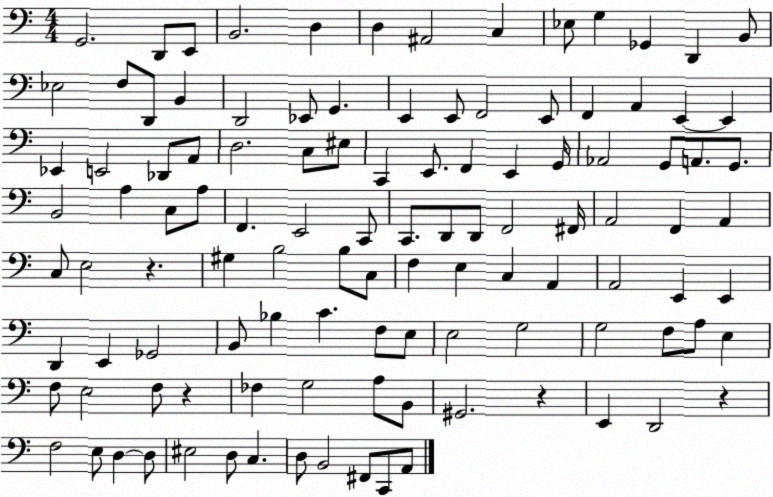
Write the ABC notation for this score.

X:1
T:
M:4/4
L:1/8
K:C clef=bass
G,,6 D,, E,, | B,,6 D,2 | D,2 ^A,,4 C,2 | _E, G,2 _G,,2 D,,2 B,, |
_E,4 F, D,, B,,2 | D,,4 _E,, G,,3 | E,,2 E,, F,,4 E,, | F,,2 A,,2 E,,2- E,,2 |
_E,,2 =E,,4 _D,, A,, | D,6 C, ^E, | C,,2 E,,3/2 F,,2 E,,2 G,,/2 | _A,,4 G,, =A,,3/2 G,,3/2 |
B,,4 A,2 C, A, | F,,3 E,,4 C,, | C,,3/2 D,, D,, F,,4 ^F,,/2 | A,,4 F,,2 A,,2 |
C, E,4 z3 | ^G,2 B,4 B, C, | F,2 E,2 C,2 A,,2 | A,,4 E,,2 E,,2 |
D,,2 E,,2 _G,,4 | B,, _B,2 C3 F, E, | E,4 G,4 | G,4 F, A, E,2 |
F, E,4 F, z2 | _F,2 G,4 A, B,, | ^G,,6 z2 | E,,2 D,,4 z2 |
F,4 E, D,2- D, | ^E,4 D, C,3 | D, B,,4 ^F,, C,, A,, |]